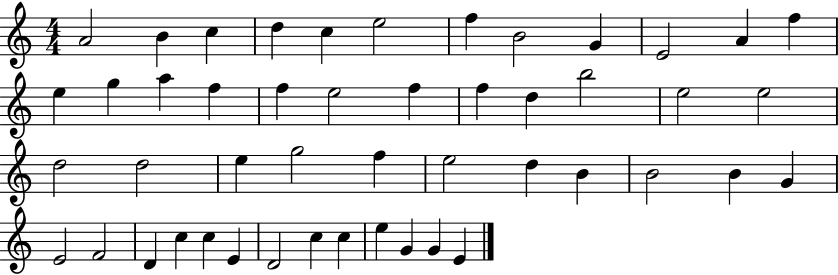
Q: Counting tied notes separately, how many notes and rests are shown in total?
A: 48